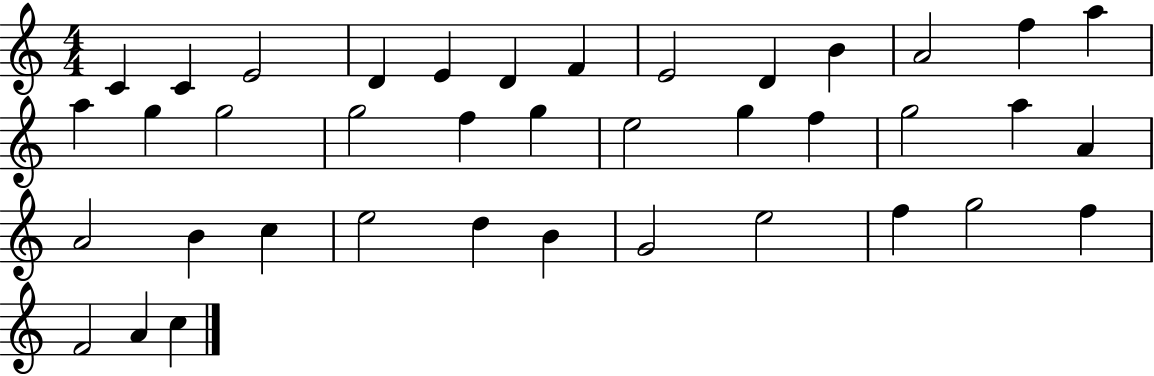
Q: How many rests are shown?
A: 0